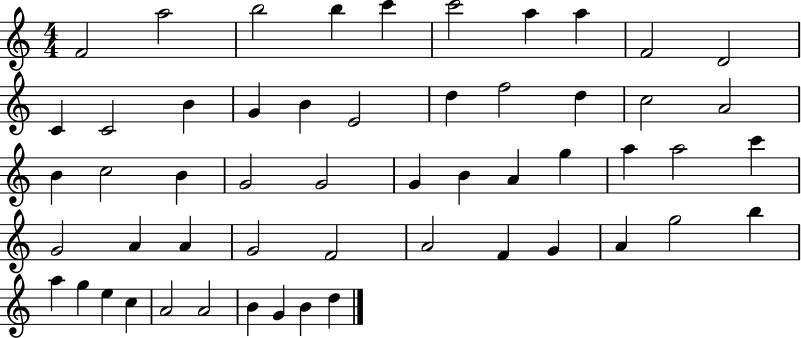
F4/h A5/h B5/h B5/q C6/q C6/h A5/q A5/q F4/h D4/h C4/q C4/h B4/q G4/q B4/q E4/h D5/q F5/h D5/q C5/h A4/h B4/q C5/h B4/q G4/h G4/h G4/q B4/q A4/q G5/q A5/q A5/h C6/q G4/h A4/q A4/q G4/h F4/h A4/h F4/q G4/q A4/q G5/h B5/q A5/q G5/q E5/q C5/q A4/h A4/h B4/q G4/q B4/q D5/q